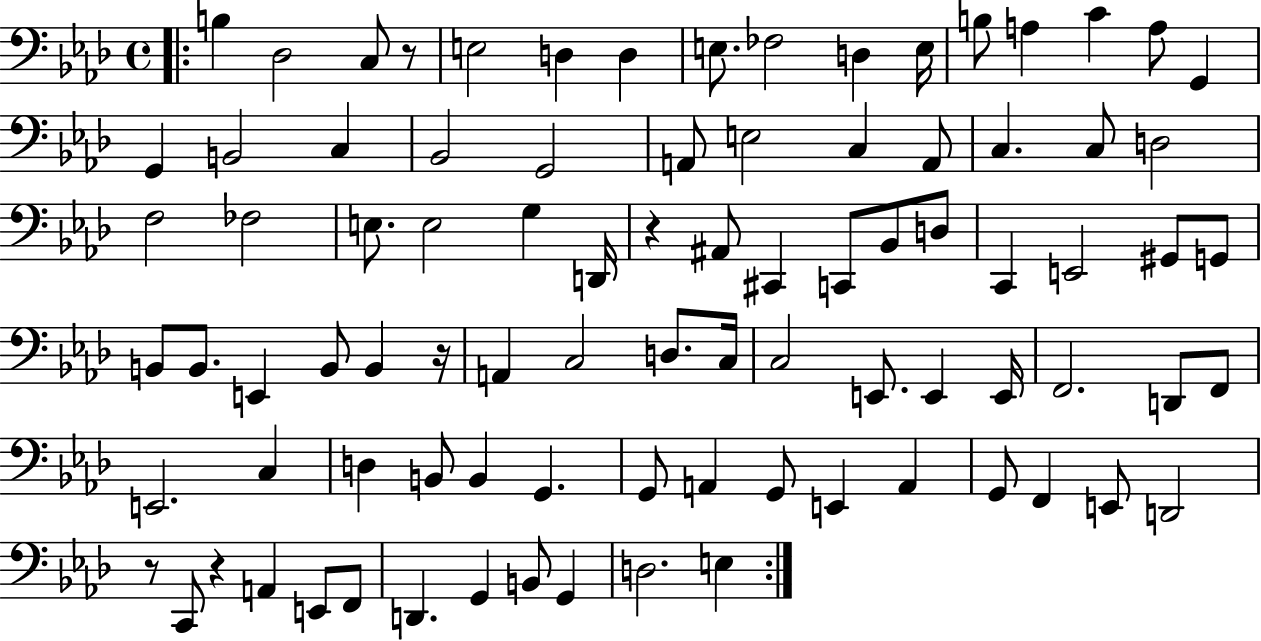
{
  \clef bass
  \time 4/4
  \defaultTimeSignature
  \key aes \major
  \repeat volta 2 { \bar ".|:" b4 des2 c8 r8 | e2 d4 d4 | e8. fes2 d4 e16 | b8 a4 c'4 a8 g,4 | \break g,4 b,2 c4 | bes,2 g,2 | a,8 e2 c4 a,8 | c4. c8 d2 | \break f2 fes2 | e8. e2 g4 d,16 | r4 ais,8 cis,4 c,8 bes,8 d8 | c,4 e,2 gis,8 g,8 | \break b,8 b,8. e,4 b,8 b,4 r16 | a,4 c2 d8. c16 | c2 e,8. e,4 e,16 | f,2. d,8 f,8 | \break e,2. c4 | d4 b,8 b,4 g,4. | g,8 a,4 g,8 e,4 a,4 | g,8 f,4 e,8 d,2 | \break r8 c,8 r4 a,4 e,8 f,8 | d,4. g,4 b,8 g,4 | d2. e4 | }
}